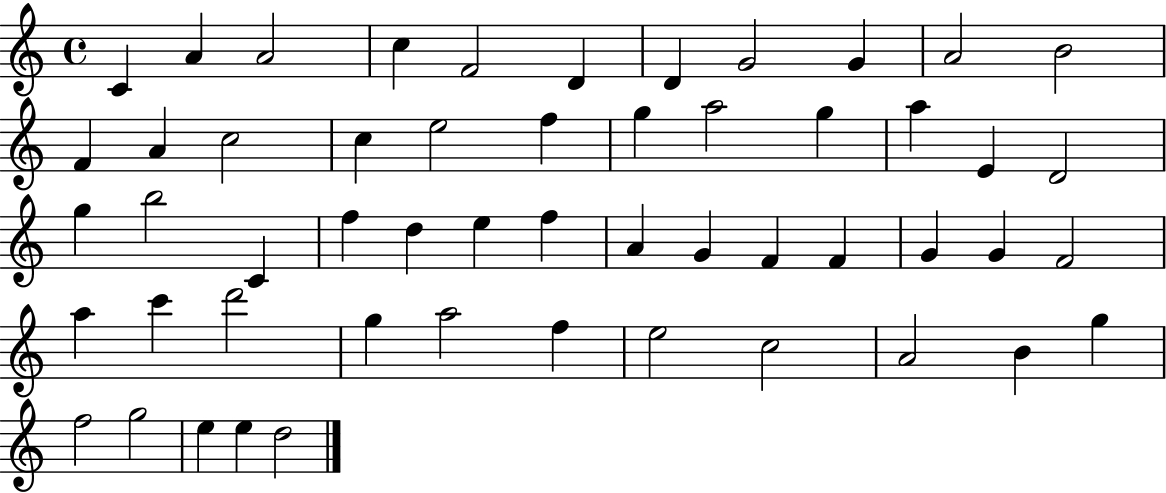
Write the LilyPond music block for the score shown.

{
  \clef treble
  \time 4/4
  \defaultTimeSignature
  \key c \major
  c'4 a'4 a'2 | c''4 f'2 d'4 | d'4 g'2 g'4 | a'2 b'2 | \break f'4 a'4 c''2 | c''4 e''2 f''4 | g''4 a''2 g''4 | a''4 e'4 d'2 | \break g''4 b''2 c'4 | f''4 d''4 e''4 f''4 | a'4 g'4 f'4 f'4 | g'4 g'4 f'2 | \break a''4 c'''4 d'''2 | g''4 a''2 f''4 | e''2 c''2 | a'2 b'4 g''4 | \break f''2 g''2 | e''4 e''4 d''2 | \bar "|."
}